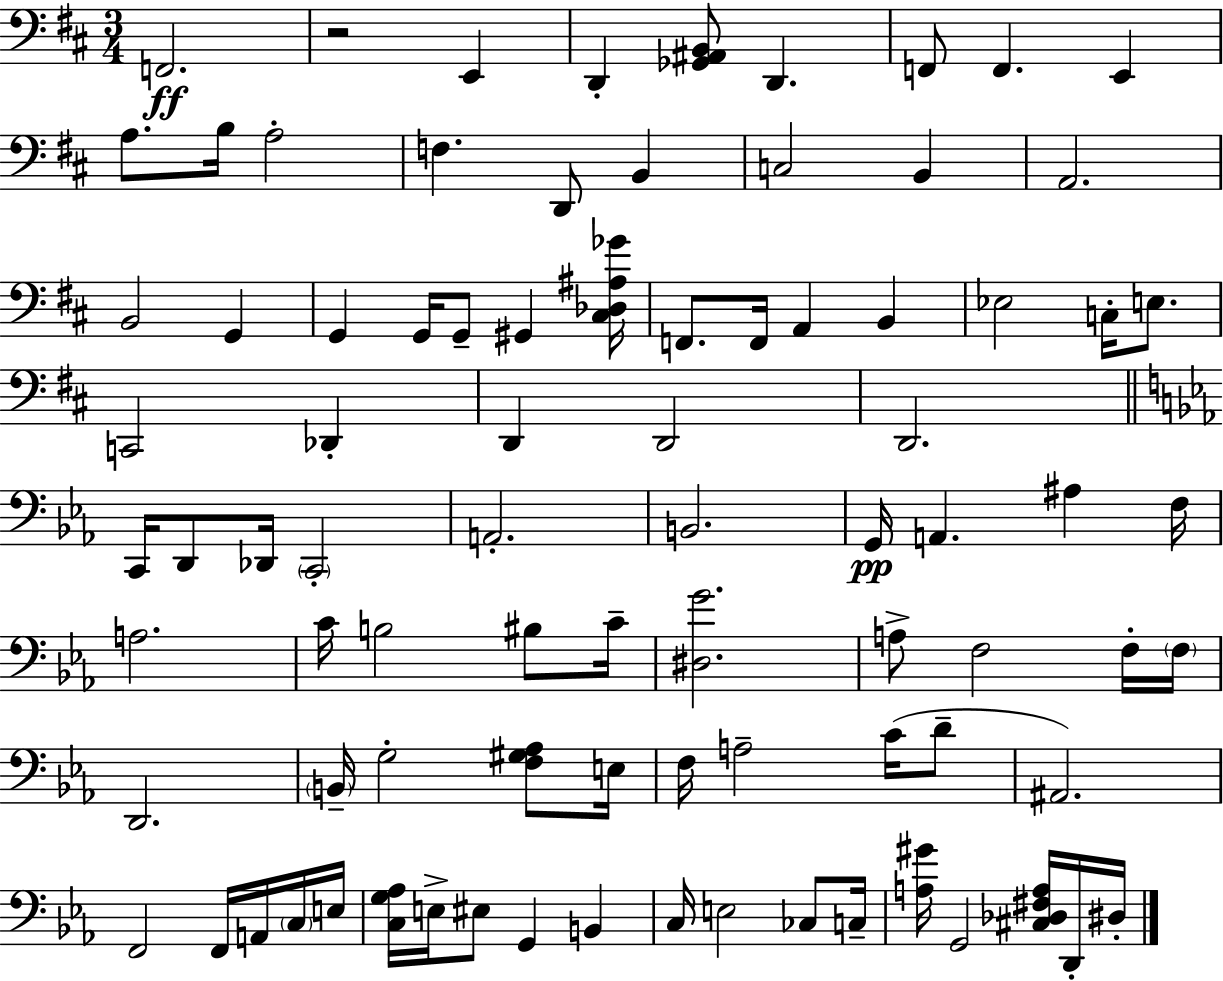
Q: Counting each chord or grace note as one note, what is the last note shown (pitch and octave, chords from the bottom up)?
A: D#3